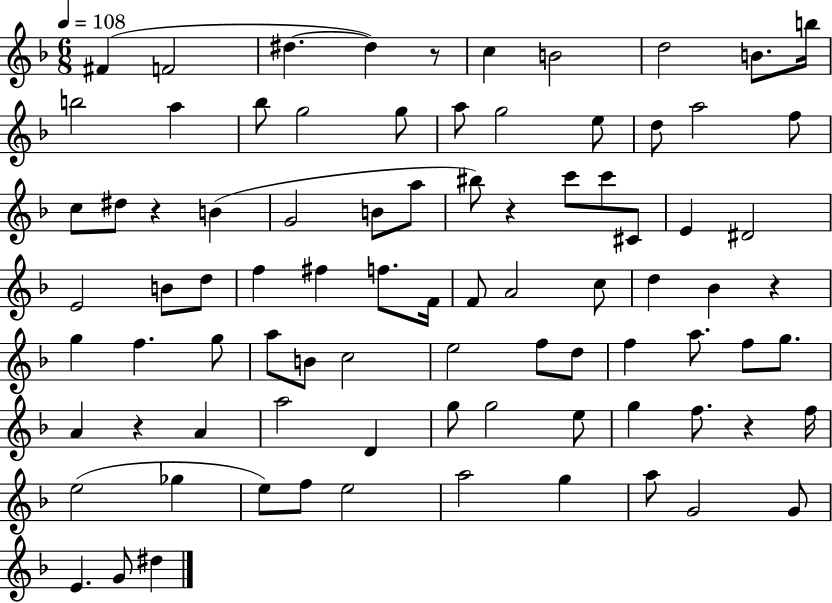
{
  \clef treble
  \numericTimeSignature
  \time 6/8
  \key f \major
  \tempo 4 = 108
  fis'4( f'2 | dis''4.~ dis''4) r8 | c''4 b'2 | d''2 b'8. b''16 | \break b''2 a''4 | bes''8 g''2 g''8 | a''8 g''2 e''8 | d''8 a''2 f''8 | \break c''8 dis''8 r4 b'4( | g'2 b'8 a''8 | bis''8) r4 c'''8 c'''8 cis'8 | e'4 dis'2 | \break e'2 b'8 d''8 | f''4 fis''4 f''8. f'16 | f'8 a'2 c''8 | d''4 bes'4 r4 | \break g''4 f''4. g''8 | a''8 b'8 c''2 | e''2 f''8 d''8 | f''4 a''8. f''8 g''8. | \break a'4 r4 a'4 | a''2 d'4 | g''8 g''2 e''8 | g''4 f''8. r4 f''16 | \break e''2( ges''4 | e''8) f''8 e''2 | a''2 g''4 | a''8 g'2 g'8 | \break e'4. g'8 dis''4 | \bar "|."
}